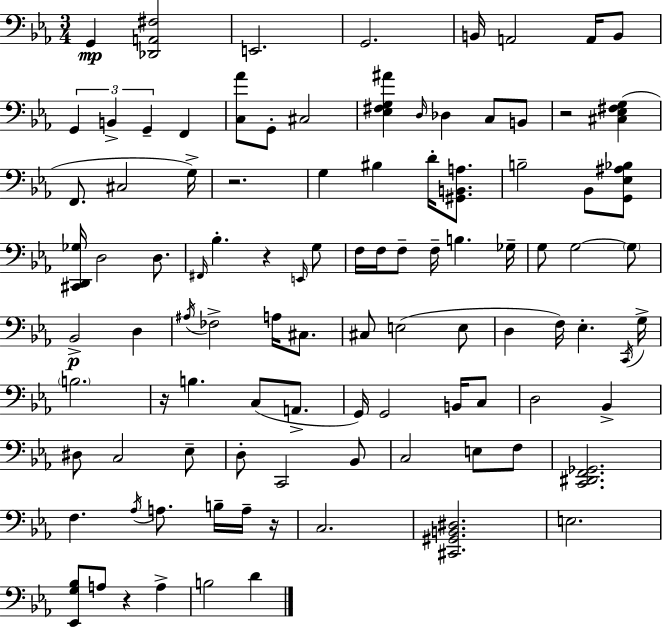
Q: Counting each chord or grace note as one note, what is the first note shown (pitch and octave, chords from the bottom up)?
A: G2